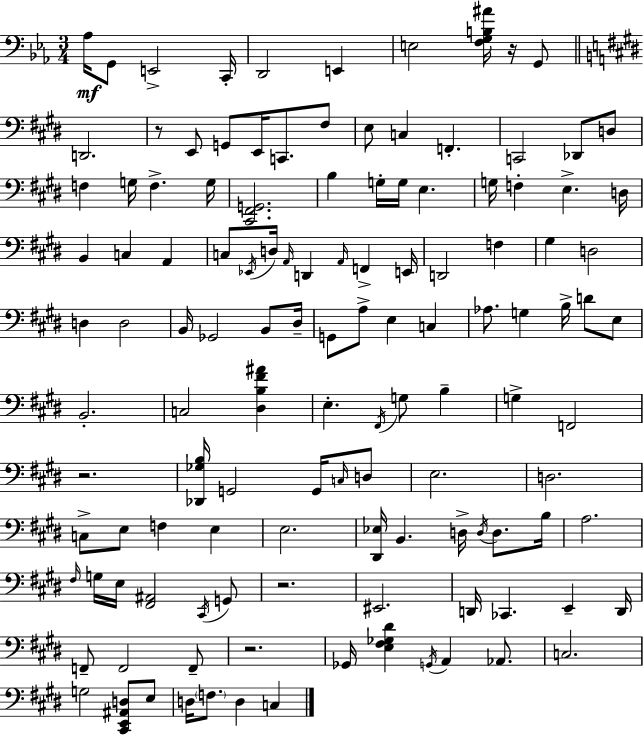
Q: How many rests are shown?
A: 5